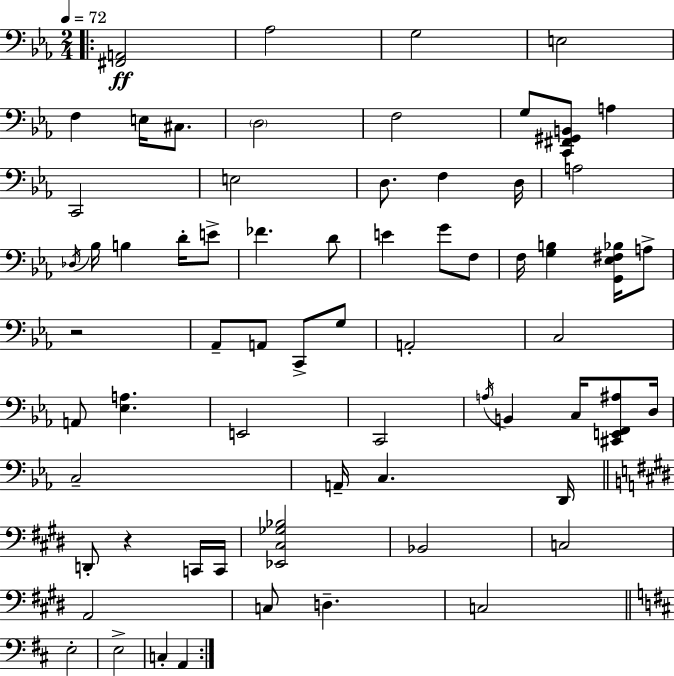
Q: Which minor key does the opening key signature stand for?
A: C minor